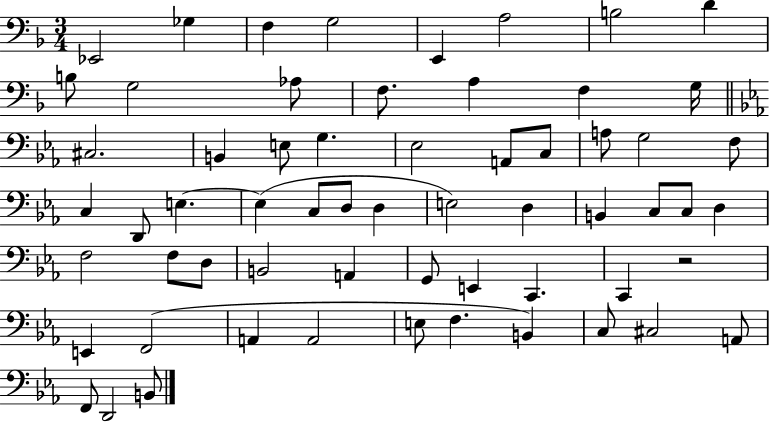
{
  \clef bass
  \numericTimeSignature
  \time 3/4
  \key f \major
  ees,2 ges4 | f4 g2 | e,4 a2 | b2 d'4 | \break b8 g2 aes8 | f8. a4 f4 g16 | \bar "||" \break \key ees \major cis2. | b,4 e8 g4. | ees2 a,8 c8 | a8 g2 f8 | \break c4 d,8 e4.~ | e4( c8 d8 d4 | e2) d4 | b,4 c8 c8 d4 | \break f2 f8 d8 | b,2 a,4 | g,8 e,4 c,4. | c,4 r2 | \break e,4 f,2( | a,4 a,2 | e8 f4. b,4) | c8 cis2 a,8 | \break f,8 d,2 b,8 | \bar "|."
}